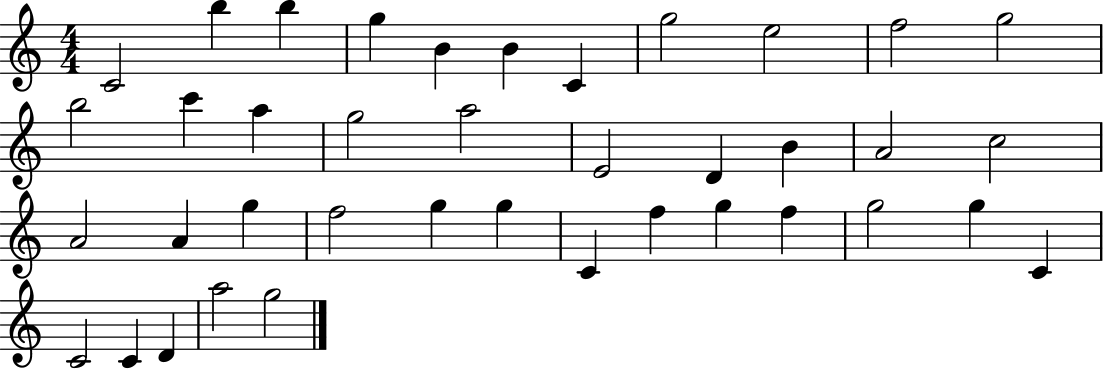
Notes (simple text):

C4/h B5/q B5/q G5/q B4/q B4/q C4/q G5/h E5/h F5/h G5/h B5/h C6/q A5/q G5/h A5/h E4/h D4/q B4/q A4/h C5/h A4/h A4/q G5/q F5/h G5/q G5/q C4/q F5/q G5/q F5/q G5/h G5/q C4/q C4/h C4/q D4/q A5/h G5/h